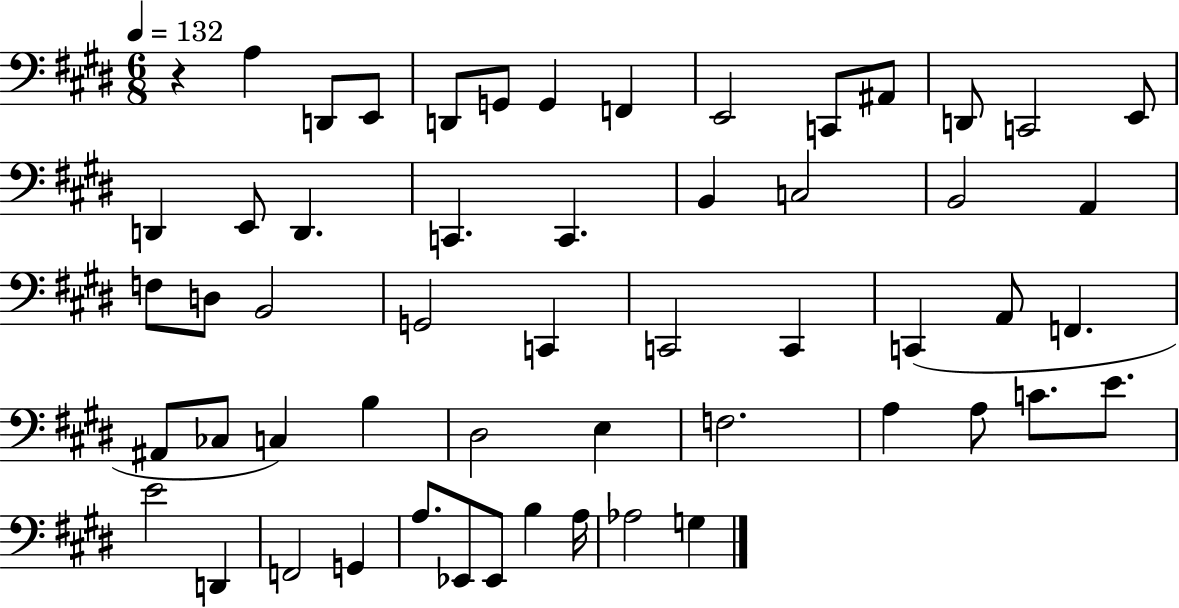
{
  \clef bass
  \numericTimeSignature
  \time 6/8
  \key e \major
  \tempo 4 = 132
  r4 a4 d,8 e,8 | d,8 g,8 g,4 f,4 | e,2 c,8 ais,8 | d,8 c,2 e,8 | \break d,4 e,8 d,4. | c,4. c,4. | b,4 c2 | b,2 a,4 | \break f8 d8 b,2 | g,2 c,4 | c,2 c,4 | c,4( a,8 f,4. | \break ais,8 ces8 c4) b4 | dis2 e4 | f2. | a4 a8 c'8. e'8. | \break e'2 d,4 | f,2 g,4 | a8. ees,8 ees,8 b4 a16 | aes2 g4 | \break \bar "|."
}